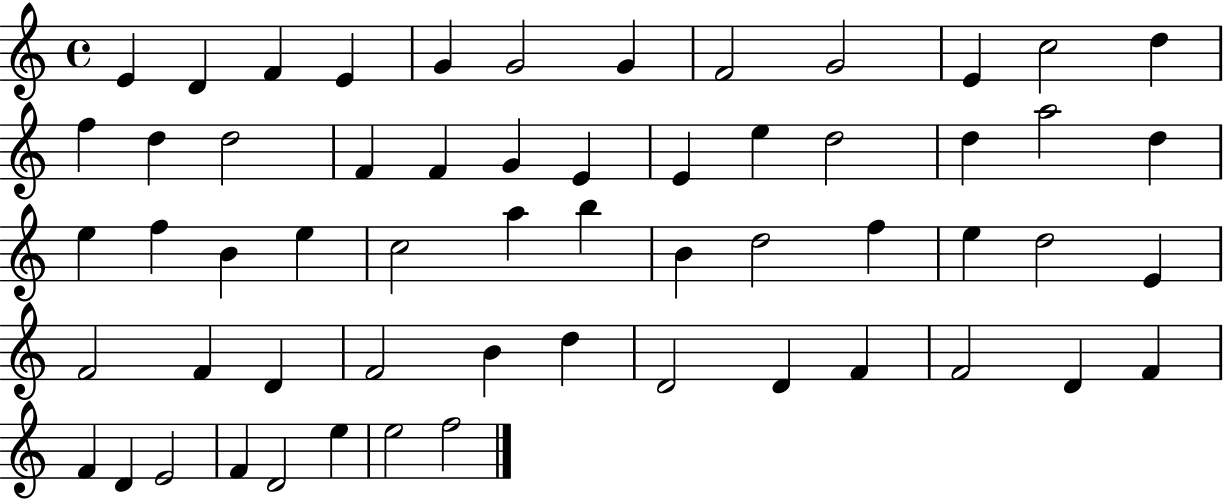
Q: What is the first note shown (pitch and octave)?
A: E4